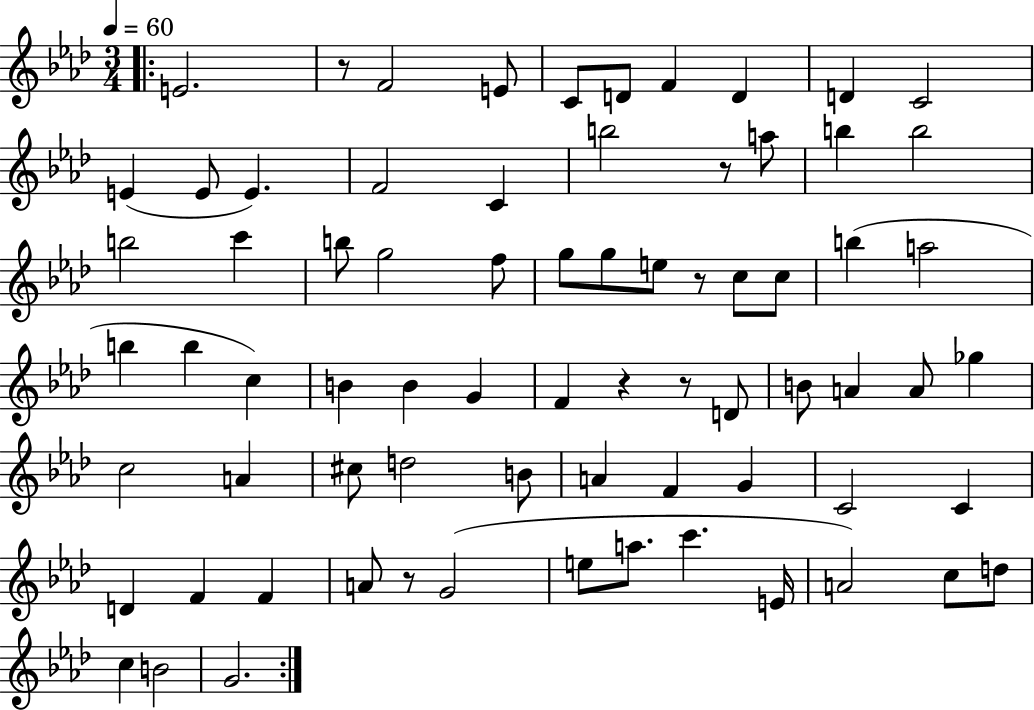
{
  \clef treble
  \numericTimeSignature
  \time 3/4
  \key aes \major
  \tempo 4 = 60
  \repeat volta 2 { \bar ".|:" e'2. | r8 f'2 e'8 | c'8 d'8 f'4 d'4 | d'4 c'2 | \break e'4( e'8 e'4.) | f'2 c'4 | b''2 r8 a''8 | b''4 b''2 | \break b''2 c'''4 | b''8 g''2 f''8 | g''8 g''8 e''8 r8 c''8 c''8 | b''4( a''2 | \break b''4 b''4 c''4) | b'4 b'4 g'4 | f'4 r4 r8 d'8 | b'8 a'4 a'8 ges''4 | \break c''2 a'4 | cis''8 d''2 b'8 | a'4 f'4 g'4 | c'2 c'4 | \break d'4 f'4 f'4 | a'8 r8 g'2( | e''8 a''8. c'''4. e'16 | a'2) c''8 d''8 | \break c''4 b'2 | g'2. | }
}